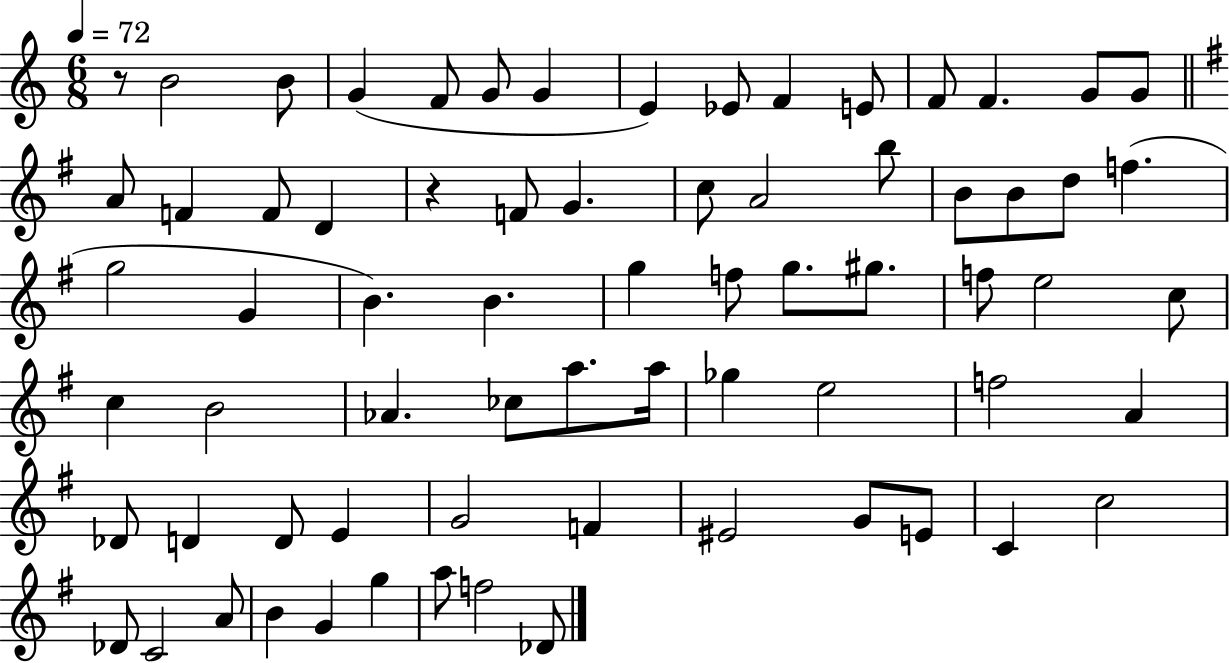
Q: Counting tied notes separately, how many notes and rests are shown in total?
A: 70